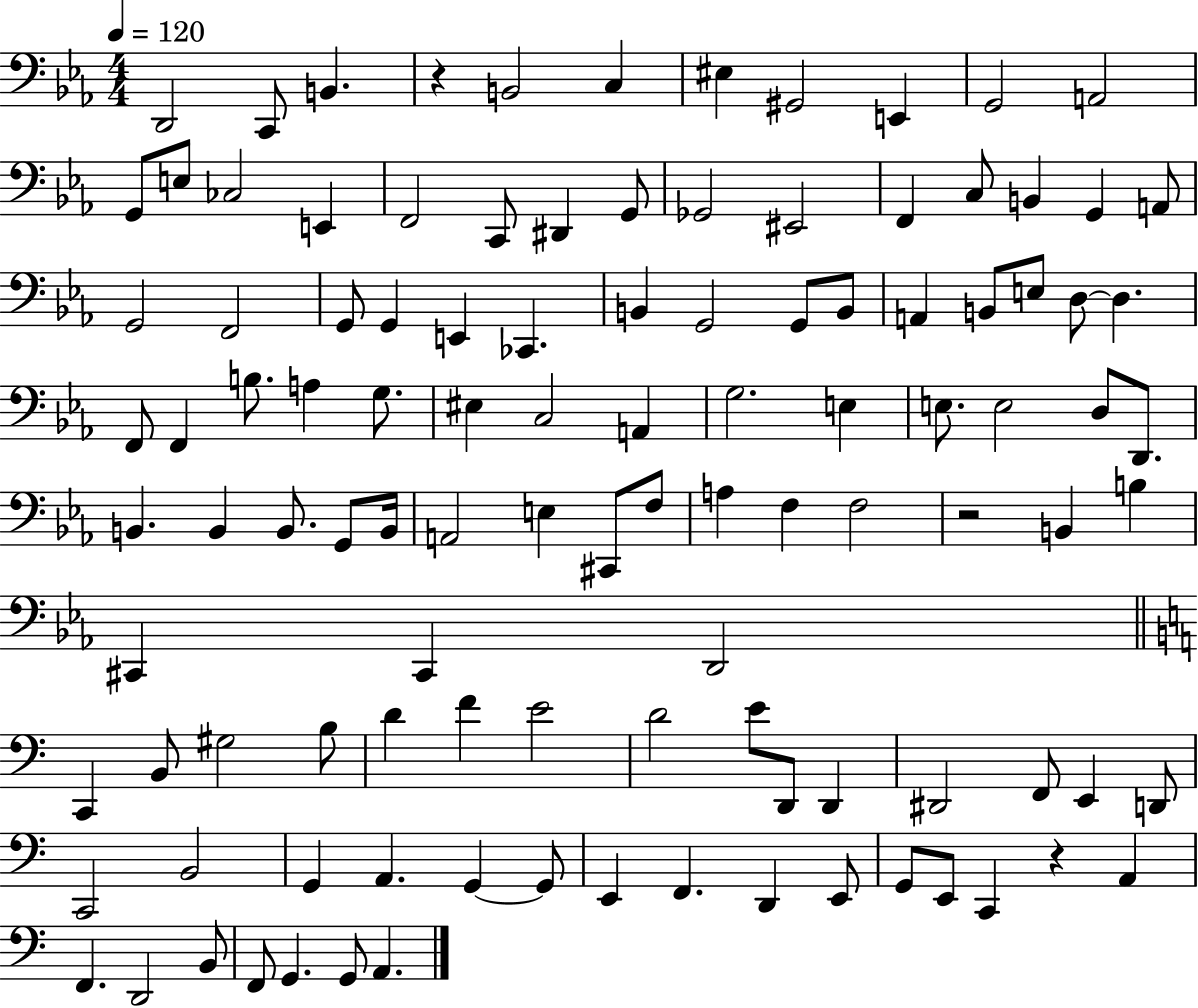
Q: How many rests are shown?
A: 3